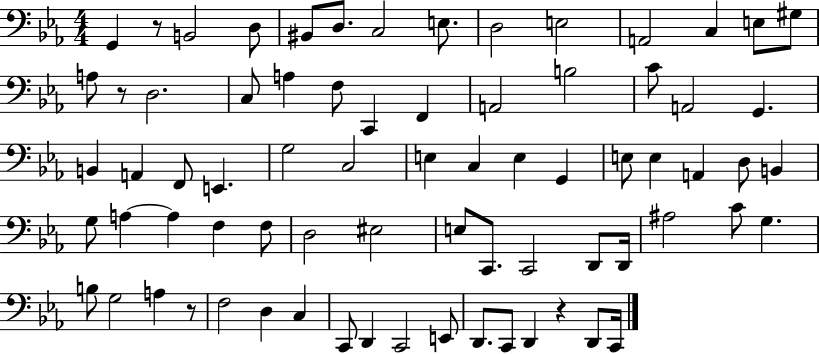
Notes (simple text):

G2/q R/e B2/h D3/e B#2/e D3/e. C3/h E3/e. D3/h E3/h A2/h C3/q E3/e G#3/e A3/e R/e D3/h. C3/e A3/q F3/e C2/q F2/q A2/h B3/h C4/e A2/h G2/q. B2/q A2/q F2/e E2/q. G3/h C3/h E3/q C3/q E3/q G2/q E3/e E3/q A2/q D3/e B2/q G3/e A3/q A3/q F3/q F3/e D3/h E#3/h E3/e C2/e. C2/h D2/e D2/s A#3/h C4/e G3/q. B3/e G3/h A3/q R/e F3/h D3/q C3/q C2/e D2/q C2/h E2/e D2/e. C2/e D2/q R/q D2/e C2/s